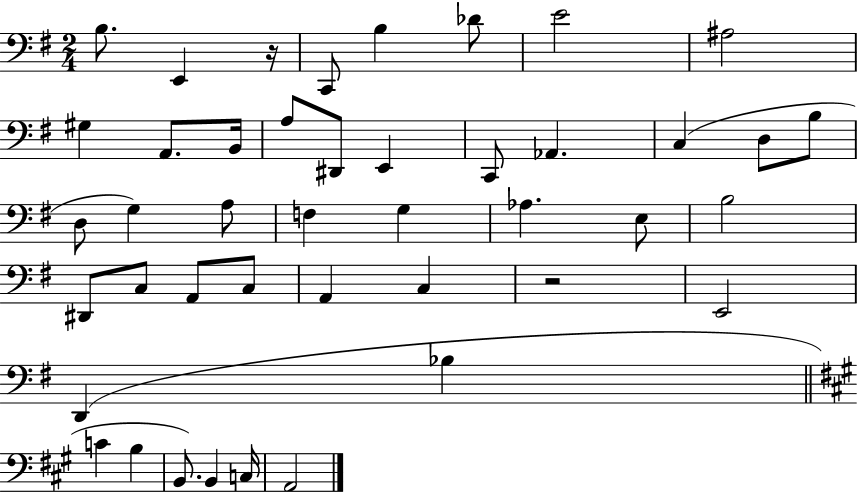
X:1
T:
M:2/4
L:1/8
K:G clef=bass
B,3/2 E,,2 z/2 | C,, B,2 _D | E4 | ^A,4 |
^G,2 A,,3/2 B,,/2 | A, ^D,, E,,2 | C,, _A,,3 | (C,2 D, B, |
D, G,2) A, | =F,2 G,2 | _A,3 E, | B,4 |
^D,, C, A,, C, | A,,2 C,2 | z4 | E,,4 |
(D,,2 _B,2 ||
K:A clef=bass
=C2 B,2 | B,,3/2) B,,2 =C,/2 | A,,4 |]